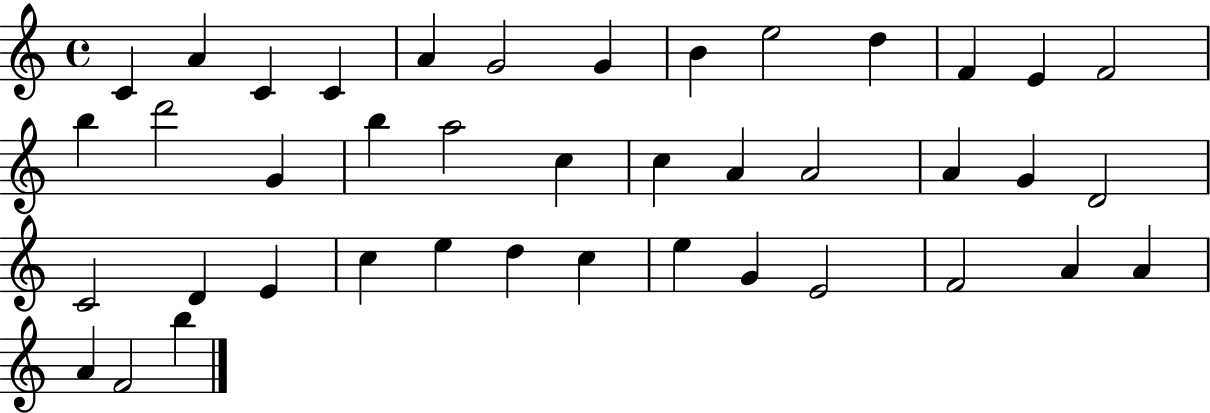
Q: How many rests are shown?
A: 0